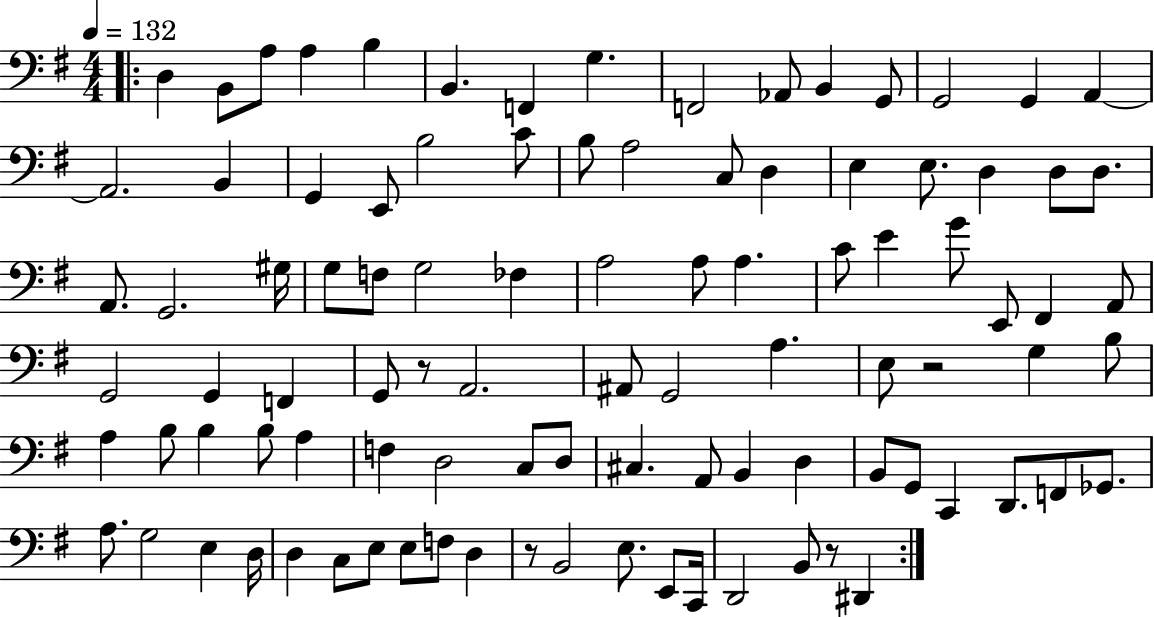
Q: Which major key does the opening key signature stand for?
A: G major